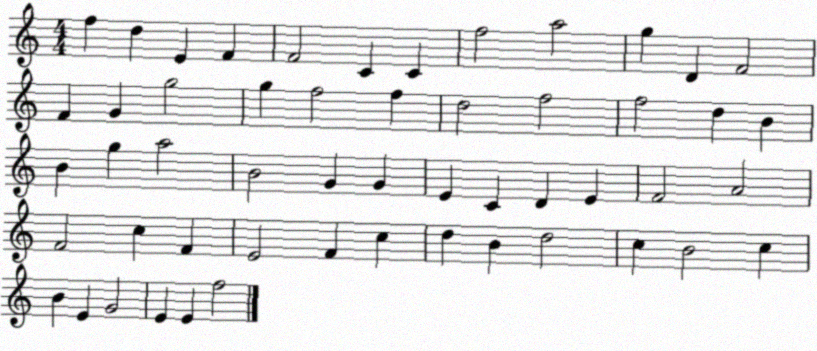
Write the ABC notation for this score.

X:1
T:
M:4/4
L:1/8
K:C
f2 d2 E2 F2 | F4 C2 C2 | f4 a4 | g2 D2 F4 |
F2 G2 g4 | g2 f4 f2 | d4 f4 | f4 d2 B2 |
B2 g2 a4 | B4 G2 G2 | E2 C2 D2 E2 | F4 A4 |
F4 c2 F2 | E4 F2 c2 | d2 B2 d4 | c2 B4 c2 |
B2 E2 G4 | E2 E2 f4 |]